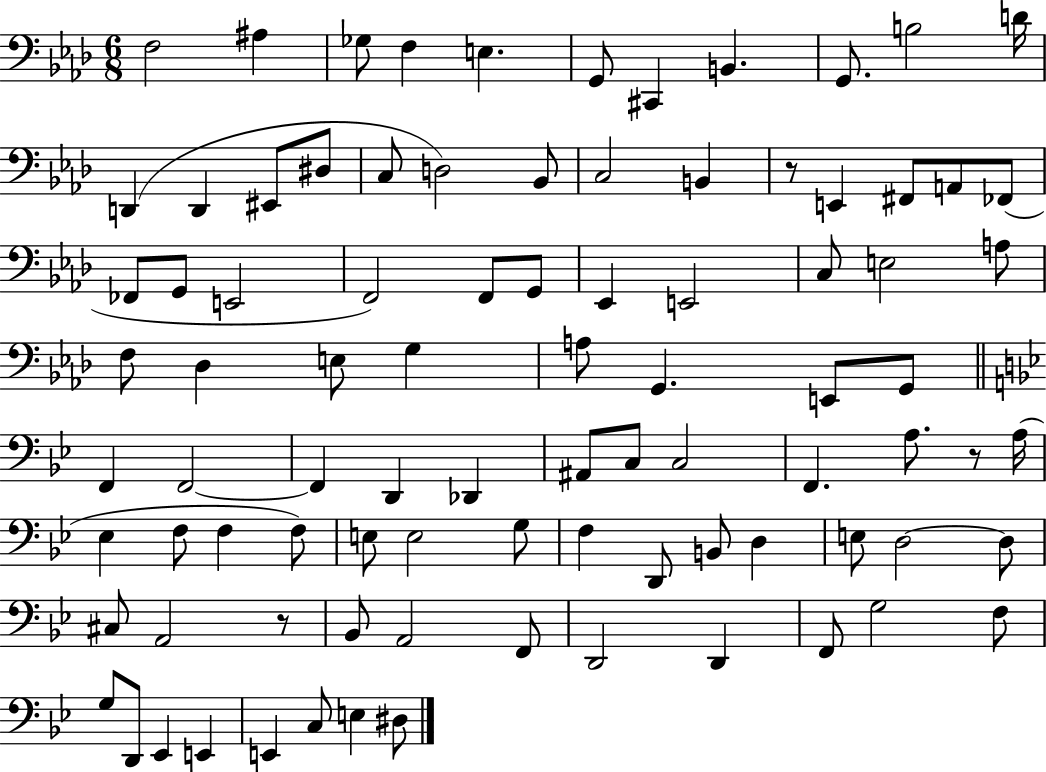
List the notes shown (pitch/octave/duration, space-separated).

F3/h A#3/q Gb3/e F3/q E3/q. G2/e C#2/q B2/q. G2/e. B3/h D4/s D2/q D2/q E#2/e D#3/e C3/e D3/h Bb2/e C3/h B2/q R/e E2/q F#2/e A2/e Fb2/e Fb2/e G2/e E2/h F2/h F2/e G2/e Eb2/q E2/h C3/e E3/h A3/e F3/e Db3/q E3/e G3/q A3/e G2/q. E2/e G2/e F2/q F2/h F2/q D2/q Db2/q A#2/e C3/e C3/h F2/q. A3/e. R/e A3/s Eb3/q F3/e F3/q F3/e E3/e E3/h G3/e F3/q D2/e B2/e D3/q E3/e D3/h D3/e C#3/e A2/h R/e Bb2/e A2/h F2/e D2/h D2/q F2/e G3/h F3/e G3/e D2/e Eb2/q E2/q E2/q C3/e E3/q D#3/e